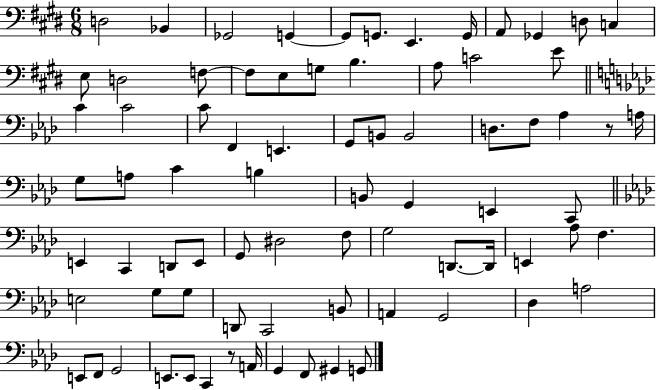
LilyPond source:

{
  \clef bass
  \numericTimeSignature
  \time 6/8
  \key e \major
  d2 bes,4 | ges,2 g,4~ | g,8 g,8. e,4. g,16 | a,8 ges,4 d8 c4 | \break e8 d2 f8~ | f8 e8 g8 b4. | a8 c'2 e'8 | \bar "||" \break \key aes \major c'4 c'2 | c'8 f,4 e,4. | g,8 b,8 b,2 | d8. f8 aes4 r8 a16 | \break g8 a8 c'4 b4 | b,8 g,4 e,4 c,8 | \bar "||" \break \key f \minor e,4 c,4 d,8 e,8 | g,8 dis2 f8 | g2 d,8.~ d,16 | e,4 aes8 f4. | \break e2 g8 g8 | d,8 c,2 b,8 | a,4 g,2 | des4 a2 | \break e,8 f,8 g,2 | e,8. e,8 c,4 r8 a,16 | g,4 f,8 gis,4 g,8 | \bar "|."
}